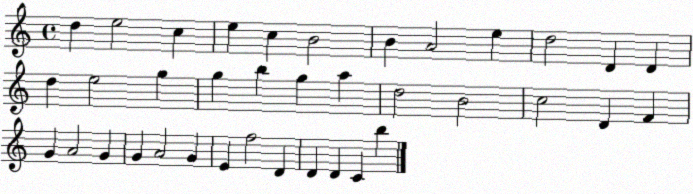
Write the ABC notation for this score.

X:1
T:
M:C
L:1/8
K:C
d2 e4 c2 | e2 c2 B4 | B2 A4 e2 | d4 D2 D2 |
d2 e4 g2 | g2 b2 g2 a2 | d4 B4 | c4 D2 F2 |
G2 A4 G2 | G2 A4 G2 | E2 f4 D2 | D2 D2 C2 b2 |]